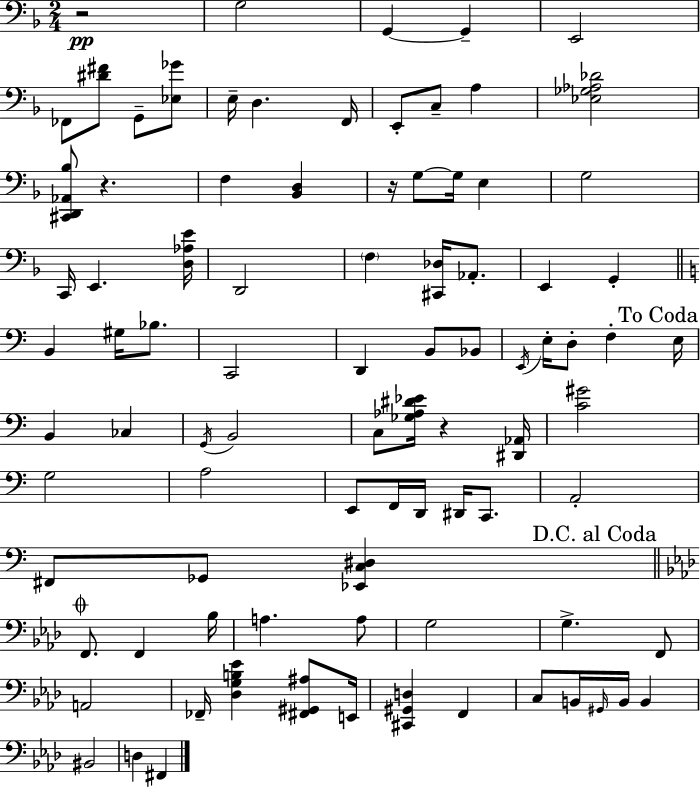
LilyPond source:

{
  \clef bass
  \numericTimeSignature
  \time 2/4
  \key d \minor
  r2\pp | g2 | g,4~ g,4-- | e,2 | \break fes,8 <dis' fis'>8 g,8-- <ees ges'>8 | e16-- d4. f,16 | e,8-. c8-- a4 | <ees ges aes des'>2 | \break <cis, d, aes, bes>8 r4. | f4 <bes, d>4 | r16 g8~ g16 e4 | g2 | \break c,16 e,4. <d aes e'>16 | d,2 | \parenthesize f4 <cis, des>16 aes,8.-. | e,4 g,4-. | \break \bar "||" \break \key c \major b,4 gis16 bes8. | c,2 | d,4 b,8 bes,8 | \acciaccatura { e,16 } e16-. d8-. f4-. e16 | \break \once \override Score.RehearsalMark.break-visibility = #begin-of-line-invisible \once \override Score.RehearsalMark.self-alignment-X = #RIGHT \mark "To Coda" b,4 ces4 | \acciaccatura { g,16 } b,2 | c8 <ges aes dis' ees'>16 r4 <dis, aes,>16 | <c' gis'>2 | \break g2 | a2 | e,8 f,16 d,16 dis,16 c,8. | a,2-. | \break fis,8 ges,8 <ees, c dis>4 | \once \override Score.RehearsalMark.break-visibility = #begin-of-line-invisible \once \override Score.RehearsalMark.self-alignment-X = #RIGHT \mark "D.C. al Coda" \bar "||" \break \key aes \major <>^\markup { \musicglyph "scripts.coda" } f,8. f,4 bes16 | a4. a8 | g2 | g4.-> f,8 | \break a,2 | fes,16-- <des g b ees'>4 <fis, gis, ais>8 e,16 | <cis, gis, d>4 f,4 | c8 b,16 \grace { gis,16 } b,16 b,4 | \break bis,2 | d4 fis,4 | \bar "|."
}